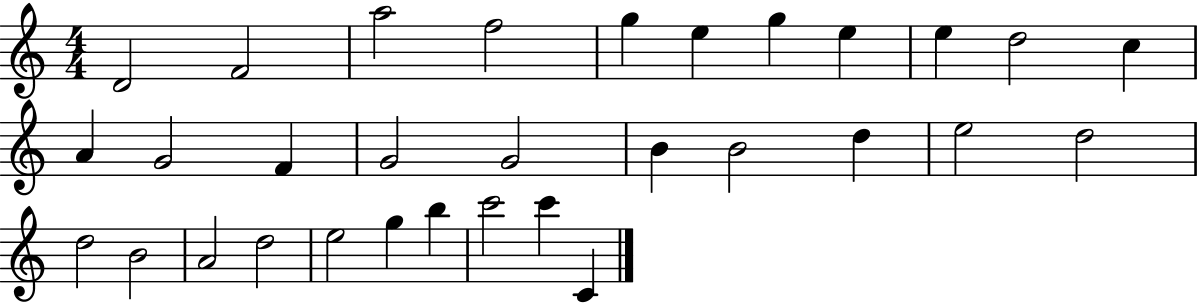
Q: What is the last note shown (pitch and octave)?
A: C4